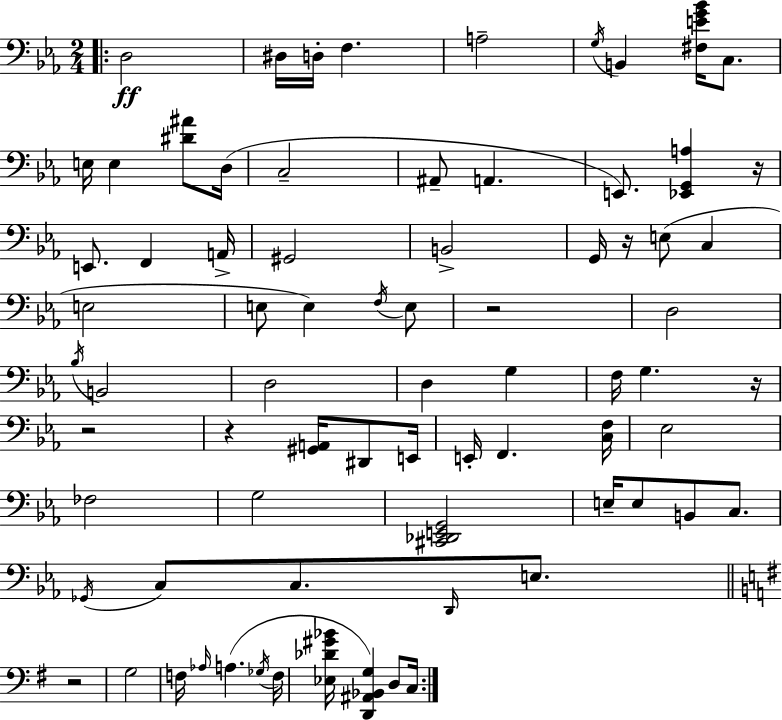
D3/h D#3/s D3/s F3/q. A3/h {G3/s} B2/q [F#3,E4,G4,Bb4]/s C3/e. E3/s E3/q [D#4,A#4]/e D3/s C3/h A#2/e A2/q. E2/e. [Eb2,G2,A3]/q R/s E2/e. F2/q A2/s G#2/h B2/h G2/s R/s E3/e C3/q E3/h E3/e E3/q {F3/s} E3/e R/h D3/h {Bb3/s} B2/h D3/h D3/q G3/q F3/s G3/q. R/s R/h R/q [G#2,A2]/s D#2/e E2/s E2/s F2/q. [C3,F3]/s Eb3/h Fb3/h G3/h [C#2,Db2,E2,G2]/h E3/s E3/e B2/e C3/e. {Gb2/s} C3/e C3/e. {D2/s} E3/e. R/h G3/h F3/s {Ab3/s} A3/q. {Gb3/s} F3/s [Eb3,Db4,G#4,Bb4]/s [D2,A#2,Bb2,G3]/q D3/e C3/s